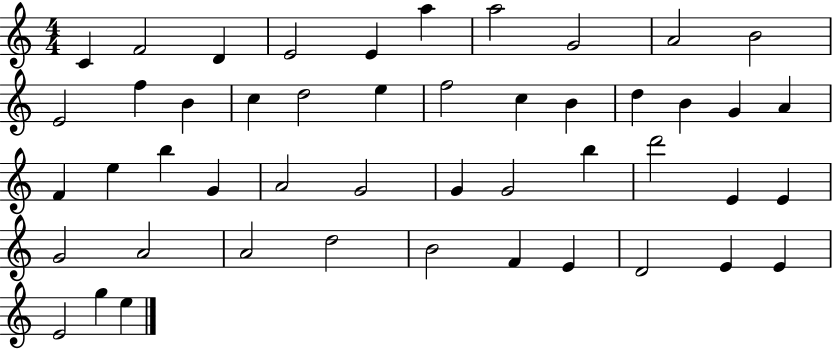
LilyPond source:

{
  \clef treble
  \numericTimeSignature
  \time 4/4
  \key c \major
  c'4 f'2 d'4 | e'2 e'4 a''4 | a''2 g'2 | a'2 b'2 | \break e'2 f''4 b'4 | c''4 d''2 e''4 | f''2 c''4 b'4 | d''4 b'4 g'4 a'4 | \break f'4 e''4 b''4 g'4 | a'2 g'2 | g'4 g'2 b''4 | d'''2 e'4 e'4 | \break g'2 a'2 | a'2 d''2 | b'2 f'4 e'4 | d'2 e'4 e'4 | \break e'2 g''4 e''4 | \bar "|."
}